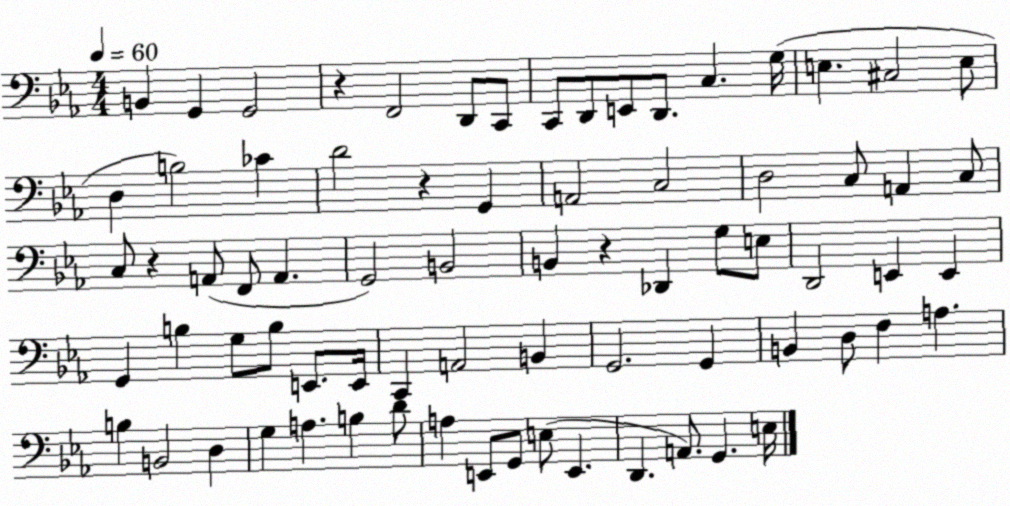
X:1
T:
M:4/4
L:1/8
Q:1/4=60
K:Eb clef=bass
=B,,2 G,,2 G,,4 | z2 F,,4 D,, C,, | C,, D,, =E,, D,,3/2 C,3 (G,/2 | =E,3 ^C,4 =E, |
D,2 =B,4) _C2 | D4 z2 G,,2 | =A,,4 C,4 | D,4 C, =A,,2 C, |
C, z2 (=A,, F,, =A,,3 | G,,4) =B,,4 | =B,,2 z2 _D,,2 G, =E, | D,,4 =E,,2 =E,,2 |
G,,2 =B,2 G, =B, =E,,3/2 =E,,/2 | C,,2 =A,,4 =B,,2 | G,,6 G,,2 | =B,,2 D, F,2 =A,3 |
=B,2 =B,,4 D,2 | G,2 =A,3 =B,2 D | =A,2 =E,, G,, (=E, =E,,3 | D,,3 =A,,3/2) G,,3 =E,/2 |]